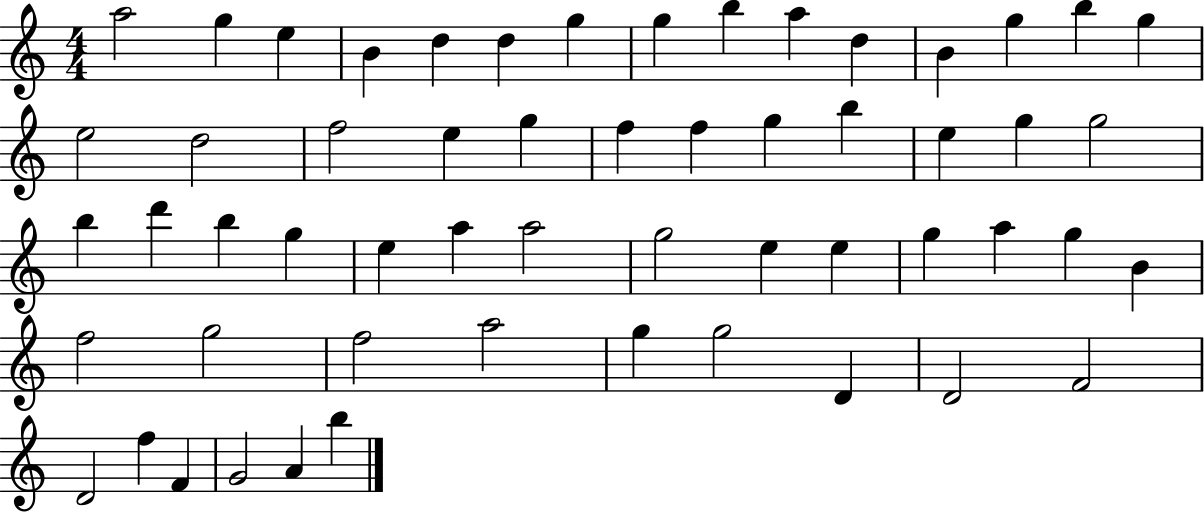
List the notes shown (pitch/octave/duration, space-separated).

A5/h G5/q E5/q B4/q D5/q D5/q G5/q G5/q B5/q A5/q D5/q B4/q G5/q B5/q G5/q E5/h D5/h F5/h E5/q G5/q F5/q F5/q G5/q B5/q E5/q G5/q G5/h B5/q D6/q B5/q G5/q E5/q A5/q A5/h G5/h E5/q E5/q G5/q A5/q G5/q B4/q F5/h G5/h F5/h A5/h G5/q G5/h D4/q D4/h F4/h D4/h F5/q F4/q G4/h A4/q B5/q